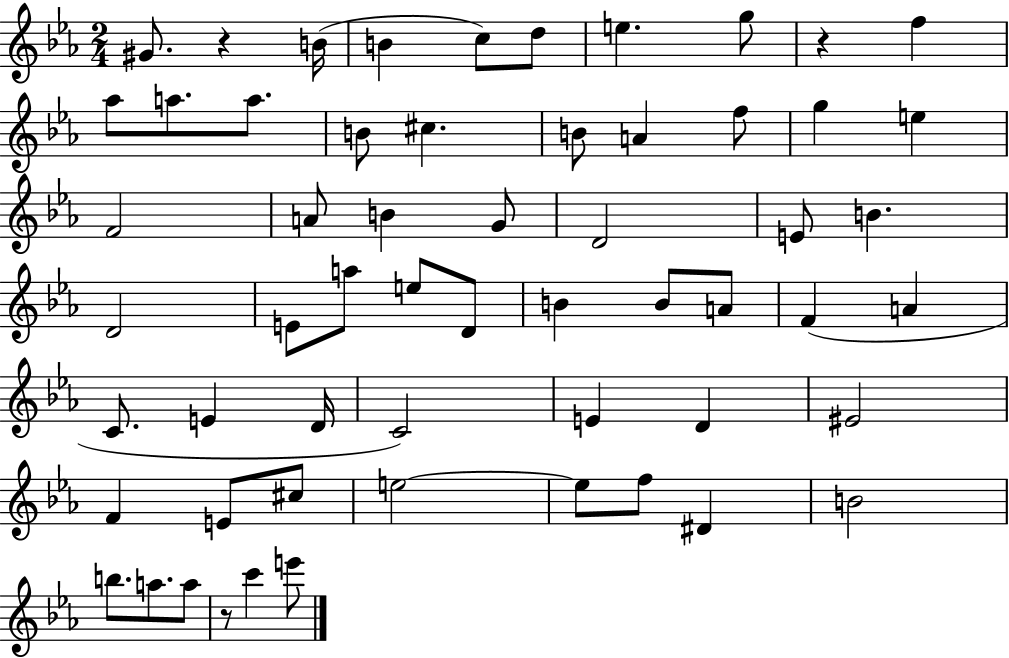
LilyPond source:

{
  \clef treble
  \numericTimeSignature
  \time 2/4
  \key ees \major
  gis'8. r4 b'16( | b'4 c''8) d''8 | e''4. g''8 | r4 f''4 | \break aes''8 a''8. a''8. | b'8 cis''4. | b'8 a'4 f''8 | g''4 e''4 | \break f'2 | a'8 b'4 g'8 | d'2 | e'8 b'4. | \break d'2 | e'8 a''8 e''8 d'8 | b'4 b'8 a'8 | f'4( a'4 | \break c'8. e'4 d'16 | c'2) | e'4 d'4 | eis'2 | \break f'4 e'8 cis''8 | e''2~ | e''8 f''8 dis'4 | b'2 | \break b''8. a''8. a''8 | r8 c'''4 e'''8 | \bar "|."
}